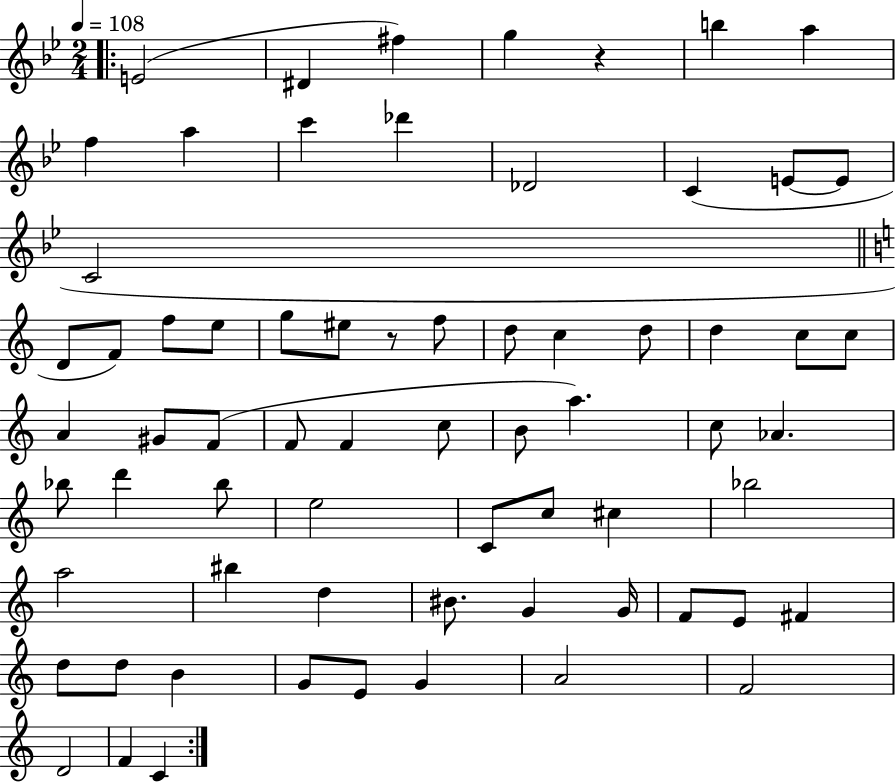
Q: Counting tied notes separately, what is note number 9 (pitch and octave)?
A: C6